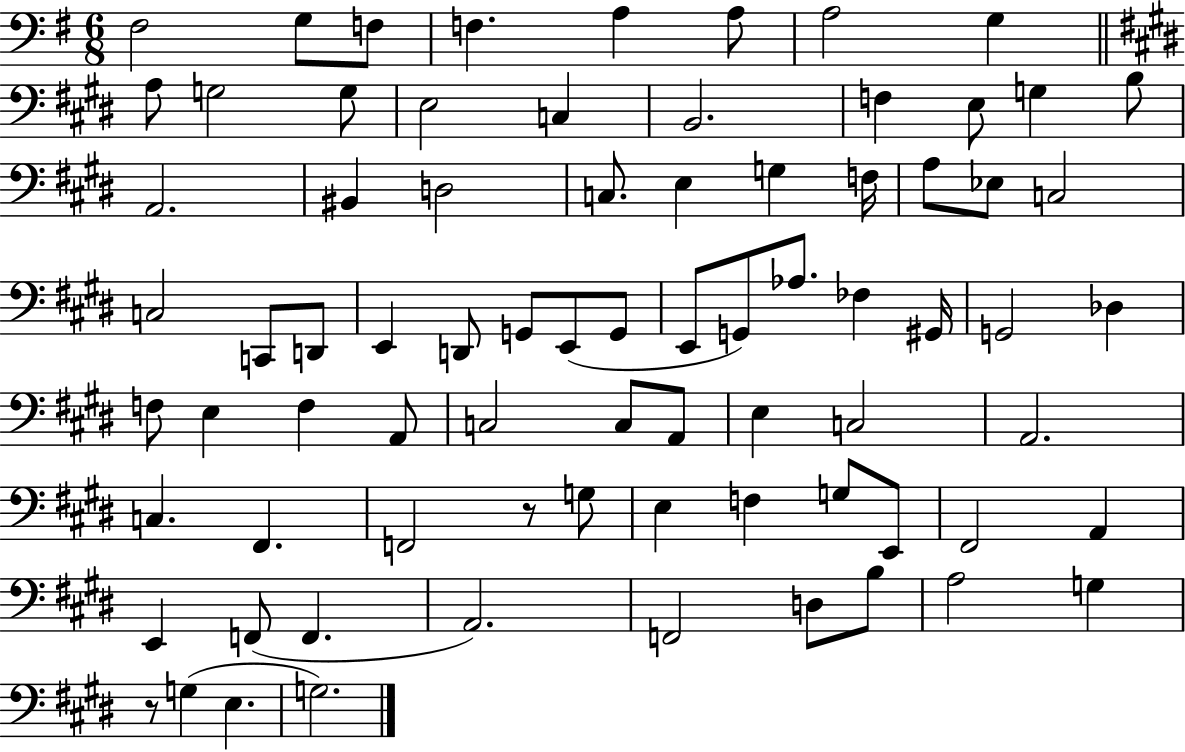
F#3/h G3/e F3/e F3/q. A3/q A3/e A3/h G3/q A3/e G3/h G3/e E3/h C3/q B2/h. F3/q E3/e G3/q B3/e A2/h. B#2/q D3/h C3/e. E3/q G3/q F3/s A3/e Eb3/e C3/h C3/h C2/e D2/e E2/q D2/e G2/e E2/e G2/e E2/e G2/e Ab3/e. Fb3/q G#2/s G2/h Db3/q F3/e E3/q F3/q A2/e C3/h C3/e A2/e E3/q C3/h A2/h. C3/q. F#2/q. F2/h R/e G3/e E3/q F3/q G3/e E2/e F#2/h A2/q E2/q F2/e F2/q. A2/h. F2/h D3/e B3/e A3/h G3/q R/e G3/q E3/q. G3/h.